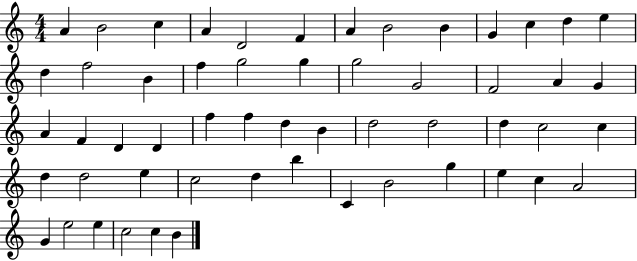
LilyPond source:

{
  \clef treble
  \numericTimeSignature
  \time 4/4
  \key c \major
  a'4 b'2 c''4 | a'4 d'2 f'4 | a'4 b'2 b'4 | g'4 c''4 d''4 e''4 | \break d''4 f''2 b'4 | f''4 g''2 g''4 | g''2 g'2 | f'2 a'4 g'4 | \break a'4 f'4 d'4 d'4 | f''4 f''4 d''4 b'4 | d''2 d''2 | d''4 c''2 c''4 | \break d''4 d''2 e''4 | c''2 d''4 b''4 | c'4 b'2 g''4 | e''4 c''4 a'2 | \break g'4 e''2 e''4 | c''2 c''4 b'4 | \bar "|."
}